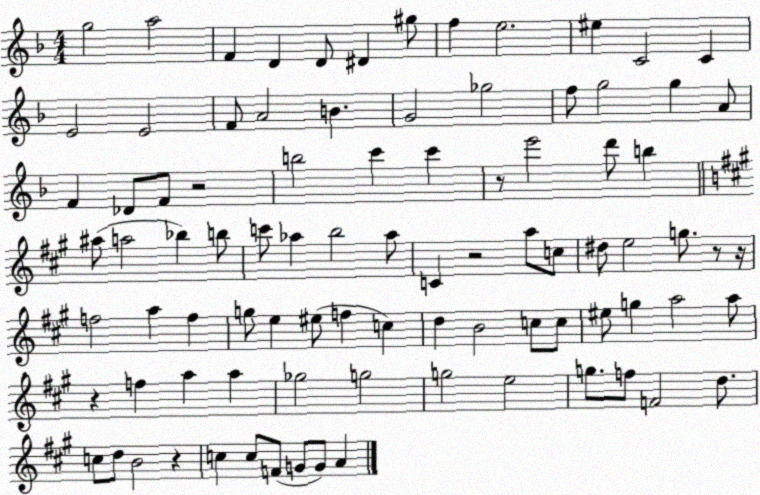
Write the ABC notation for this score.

X:1
T:
M:4/4
L:1/8
K:F
g4 a4 | F2 D2 D ^D2 ^g | f2 e6 | ^e2 C4 C2 |
E4 E4 | F A4 =B3 | G4 _g4 | f g4 g2 A |
F2 _D F z4 | =b4 c'2 c'2 | z e'4 d' =b2 ||
K:A
(^a =a4 _b2) =b | =c' _a2 b4 _a | =C2 z4 a =c | ^d e4 =g3/2 z z/2 |
=f4 a2 =f2 | =g e2 (^e =f2 =c2) | d2 B4 =c =c | ^e =g2 a4 a |
z2 =f2 a2 a2 | _g4 =g4 | =g4 e4 | =g3/2 =f =F4 d3/2 |
=c d B4 z2 | =c2 =c (=F =G =G) A2 |]